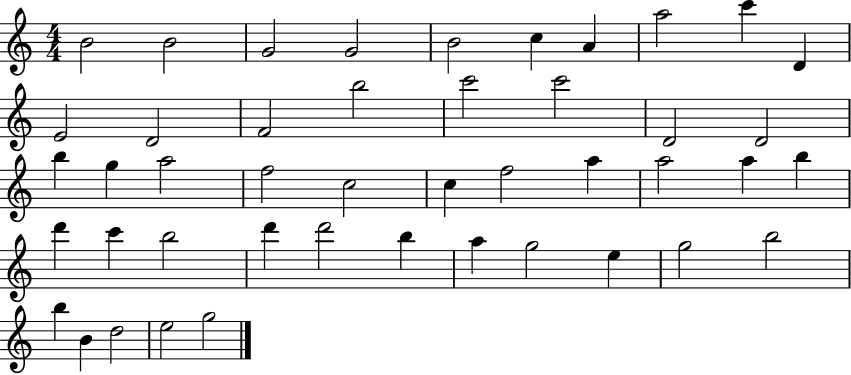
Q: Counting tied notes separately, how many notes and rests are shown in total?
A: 45